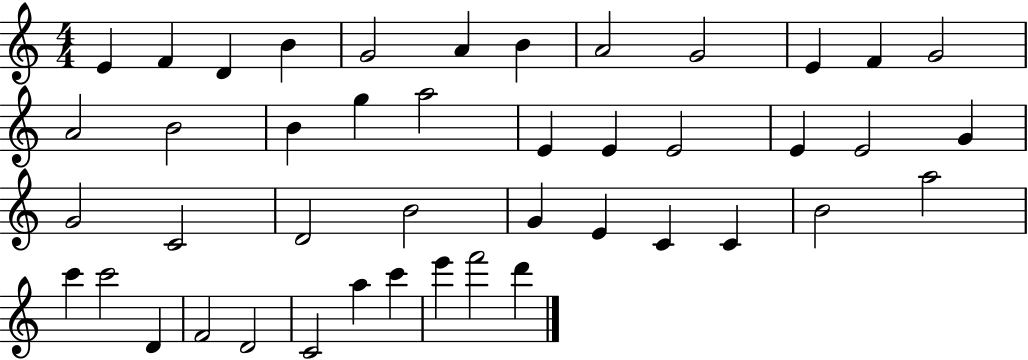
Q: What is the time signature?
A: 4/4